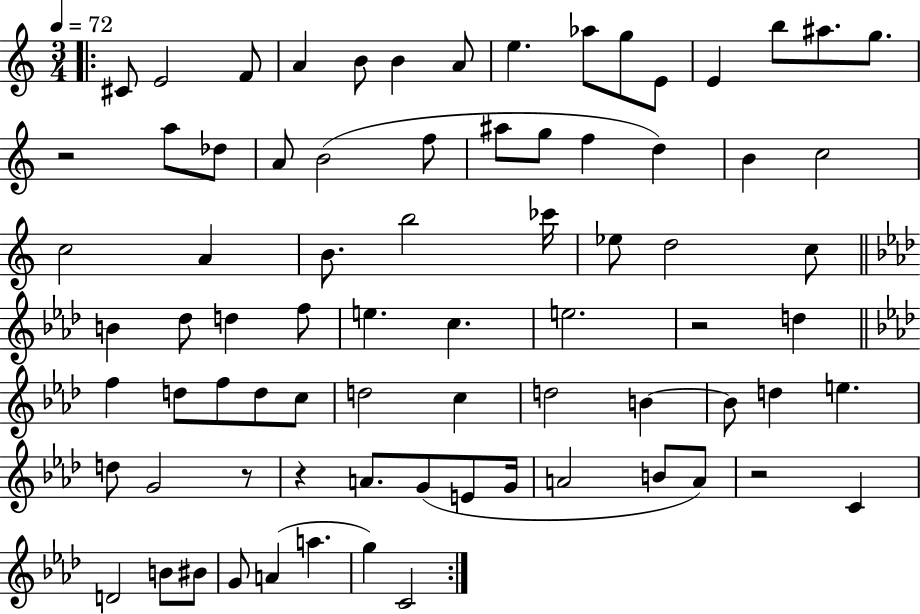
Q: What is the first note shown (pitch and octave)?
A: C#4